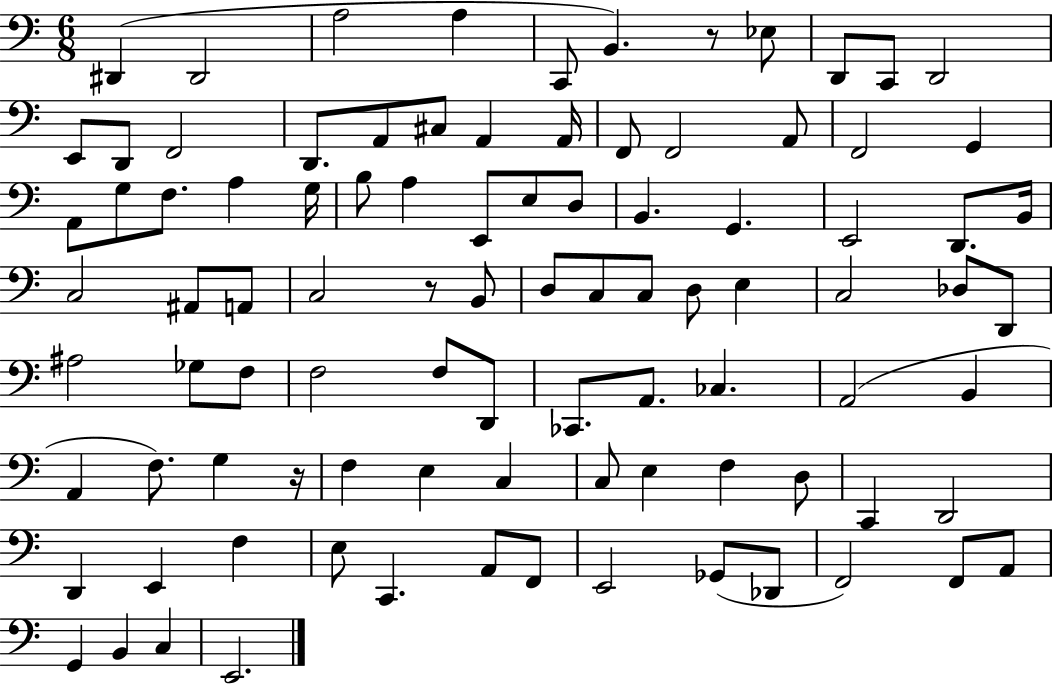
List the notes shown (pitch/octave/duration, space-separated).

D#2/q D#2/h A3/h A3/q C2/e B2/q. R/e Eb3/e D2/e C2/e D2/h E2/e D2/e F2/h D2/e. A2/e C#3/e A2/q A2/s F2/e F2/h A2/e F2/h G2/q A2/e G3/e F3/e. A3/q G3/s B3/e A3/q E2/e E3/e D3/e B2/q. G2/q. E2/h D2/e. B2/s C3/h A#2/e A2/e C3/h R/e B2/e D3/e C3/e C3/e D3/e E3/q C3/h Db3/e D2/e A#3/h Gb3/e F3/e F3/h F3/e D2/e Cb2/e. A2/e. Cb3/q. A2/h B2/q A2/q F3/e. G3/q R/s F3/q E3/q C3/q C3/e E3/q F3/q D3/e C2/q D2/h D2/q E2/q F3/q E3/e C2/q. A2/e F2/e E2/h Gb2/e Db2/e F2/h F2/e A2/e G2/q B2/q C3/q E2/h.